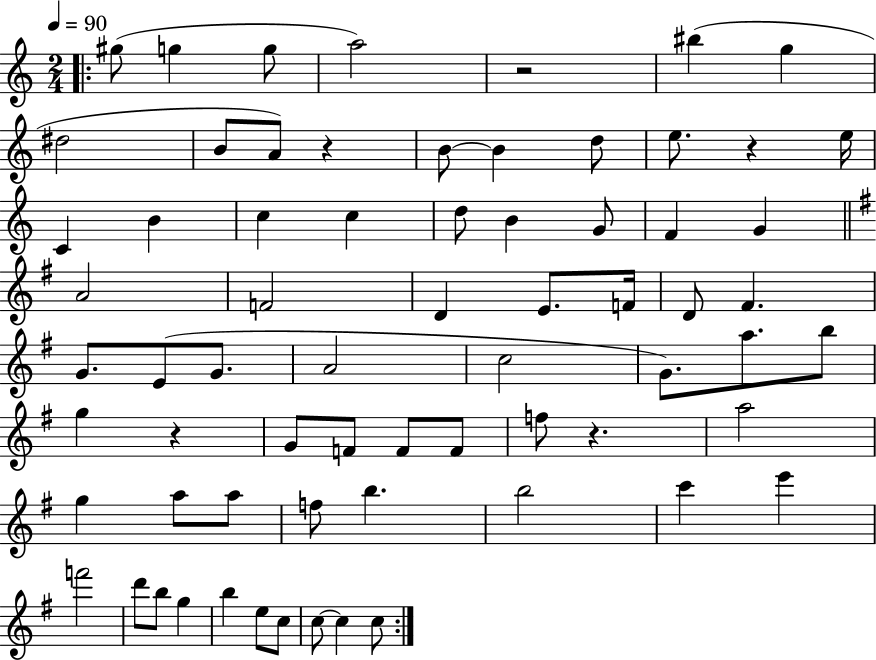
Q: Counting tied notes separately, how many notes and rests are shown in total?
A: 68